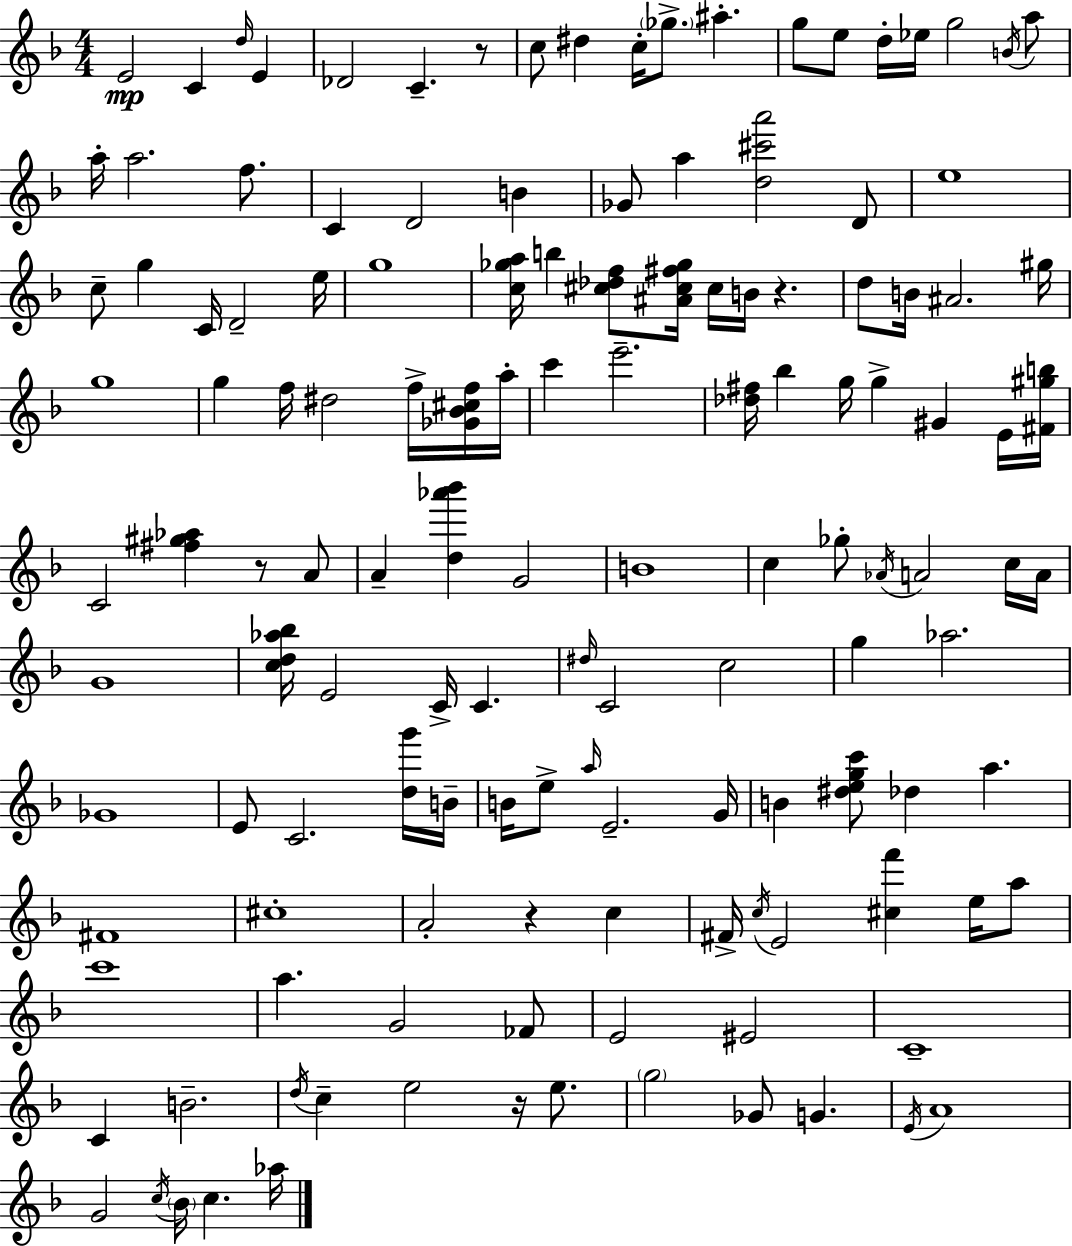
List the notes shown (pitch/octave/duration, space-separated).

E4/h C4/q {D5/s} E4/q Db4/h C4/q. R/e C5/e D#5/q C5/s Gb5/e. A#5/q. G5/e E5/e D5/s Eb5/s G5/h {B4/s} A5/e A5/s A5/h. F5/e. C4/q D4/h B4/q Gb4/e A5/q [D5,C#6,A6]/h D4/e E5/w C5/e G5/q C4/s D4/h E5/s G5/w [C5,Gb5,A5]/s B5/q [C#5,Db5,F5]/e [A#4,C#5,F#5,Gb5]/s C#5/s B4/s R/q. D5/e B4/s A#4/h. G#5/s G5/w G5/q F5/s D#5/h F5/s [Gb4,Bb4,C#5,F5]/s A5/s C6/q E6/h. [Db5,F#5]/s Bb5/q G5/s G5/q G#4/q E4/s [F#4,G#5,B5]/s C4/h [F#5,G#5,Ab5]/q R/e A4/e A4/q [D5,Ab6,Bb6]/q G4/h B4/w C5/q Gb5/e {Ab4/s} A4/h C5/s A4/s G4/w [C5,D5,Ab5,Bb5]/s E4/h C4/s C4/q. {D#5/s} C4/h C5/h G5/q Ab5/h. Gb4/w E4/e C4/h. [D5,G6]/s B4/s B4/s E5/e {A5/s} E4/h. G4/s B4/q [D#5,E5,G5,C6]/e Db5/q A5/q. F#4/w C#5/w A4/h R/q C5/q F#4/s {C5/s} E4/h [C#5,F6]/q E5/s A5/e C6/w A5/q. G4/h Fb4/e E4/h E#4/h C4/w C4/q B4/h. {D5/s} C5/q E5/h R/s E5/e. G5/h Gb4/e G4/q. {E4/s} A4/w G4/h {C5/s} Bb4/s C5/q. Ab5/s